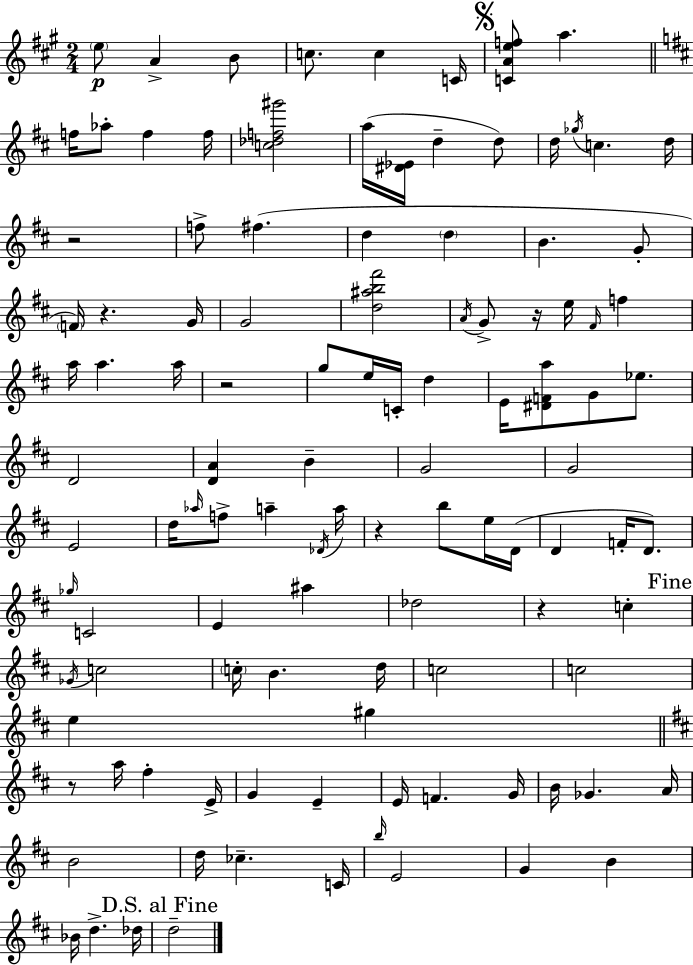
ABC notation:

X:1
T:
M:2/4
L:1/8
K:A
!p!e !accent!A2 B | =c3/2 =c2 =C/2 !segno!| [=CAe=f] a3 ||
K:Bm
=f/2 ._a =f2 =f/2 | [=c_d=f^g']4 | (a/2 [^D_E]/2 !tenuto!=d2 =d) | d/2 {/_g/2} =c3 d/2 |
z4 | !accent!=f (^f3 | d2 d2 | B3 .G |
=F/2) z3 G/2 | G4 | [d^abf']4 | {/A/2} !accent!G z/2 e/2 {F/2} =f2 |
a/2 a3 a/2 | z4 | g e/2 .=C/2 d2 | E/2 [^D=Fa] G _e3/2 |
D4 | [DA]2 !tenuto!B2 | G4 | G4 |
E4 | d/2 {_a/2} !accent!=f !tenuto!=a2 {/_D/2} =a/2 | z2 b e/2 (D/2 | D2 .=F/2 D3/2) |
{_g/2} =C4 | E2 ^a2 | _d4 | z2 .=c2 "^Fine"|
{/_G/2} =c4 | .=c/2 B3 d/2 | =c4 | =c4 |
e2 ^g2 ||
K:Bm
z a/2 .f2 !accent!E/2 | G2 !tenuto!E2 | E/2 =F3 G/2 | B/2 _G3 A/2 |
B4 | d/2 !tenuto!_c3 =C/2 | {b/2} E4 | G2 B2 |
_B/2 !accent!d3 _d/2 | !tenuto!d4 "^D.S. al Fine"|]